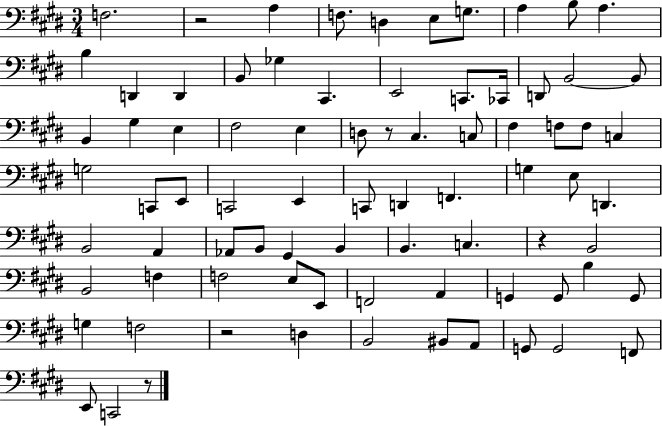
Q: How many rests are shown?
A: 5